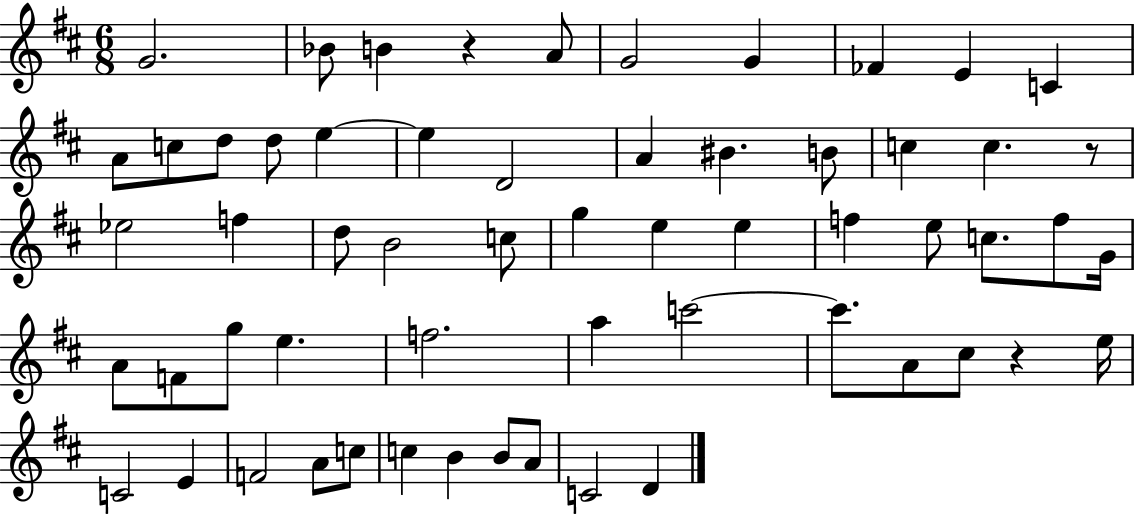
G4/h. Bb4/e B4/q R/q A4/e G4/h G4/q Fb4/q E4/q C4/q A4/e C5/e D5/e D5/e E5/q E5/q D4/h A4/q B#4/q. B4/e C5/q C5/q. R/e Eb5/h F5/q D5/e B4/h C5/e G5/q E5/q E5/q F5/q E5/e C5/e. F5/e G4/s A4/e F4/e G5/e E5/q. F5/h. A5/q C6/h C6/e. A4/e C#5/e R/q E5/s C4/h E4/q F4/h A4/e C5/e C5/q B4/q B4/e A4/e C4/h D4/q